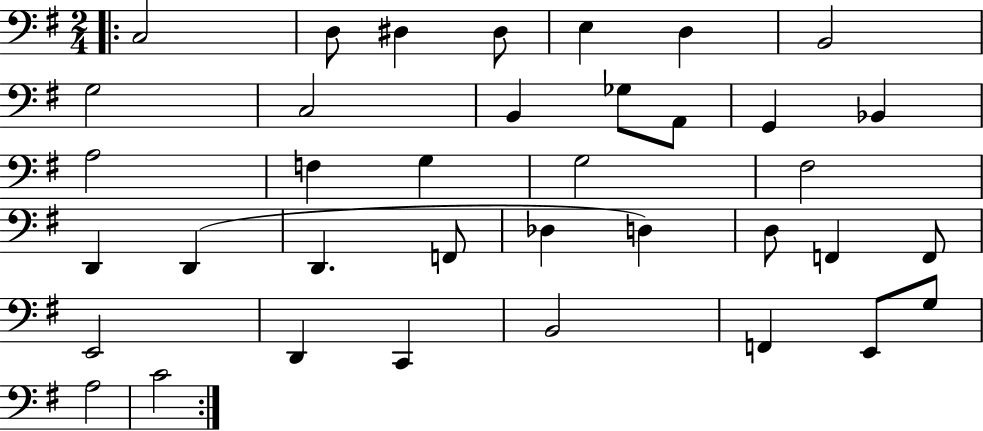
X:1
T:
M:2/4
L:1/8
K:G clef=bass
|: C,4 | D, ^D,2 ^D, | E,2 D,2 | B,,4 |
G,4 | C,4 | B,,2 _G, A,, | G,,2 _B,,2 |
A,4 | =F,2 G,2 | G,4 | F,4 |
D,,2 (D,,2 | D,,3 =F,, | _D,2 =D,2) | D, =F,,2 =F,, |
E,,4 | D,,2 C,,2 | B,,4 | =F,,2 E,, G, |
A,4 | C4 :|